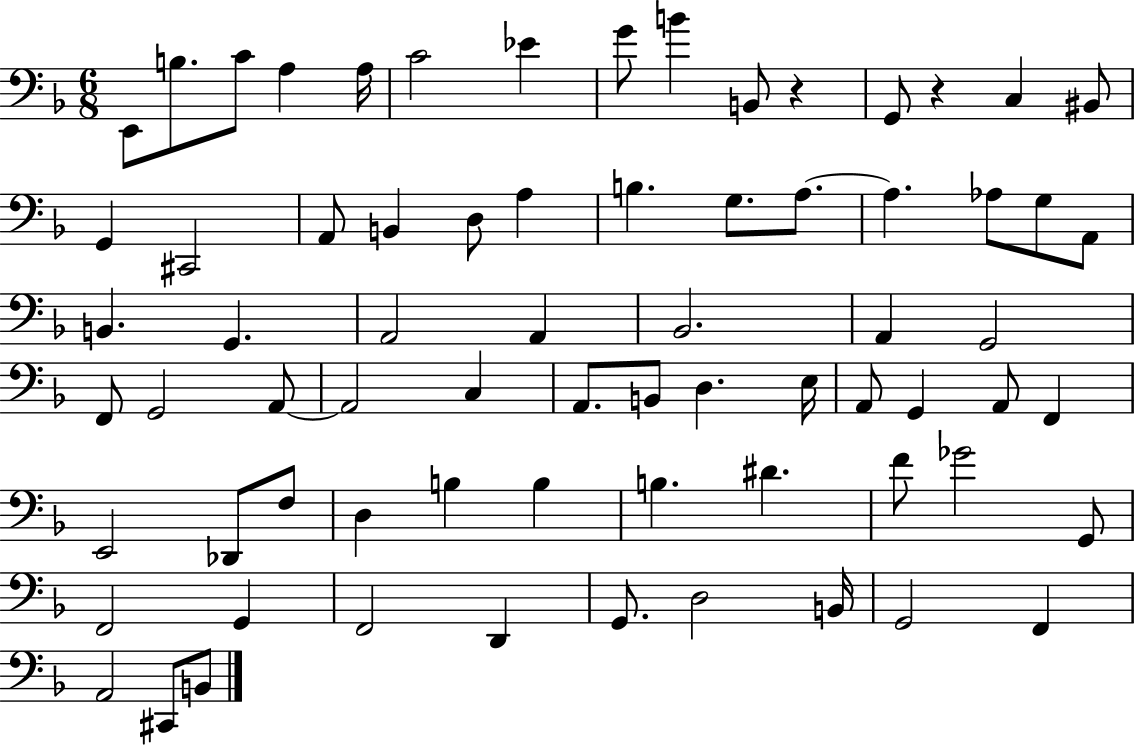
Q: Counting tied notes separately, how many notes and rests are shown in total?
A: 71